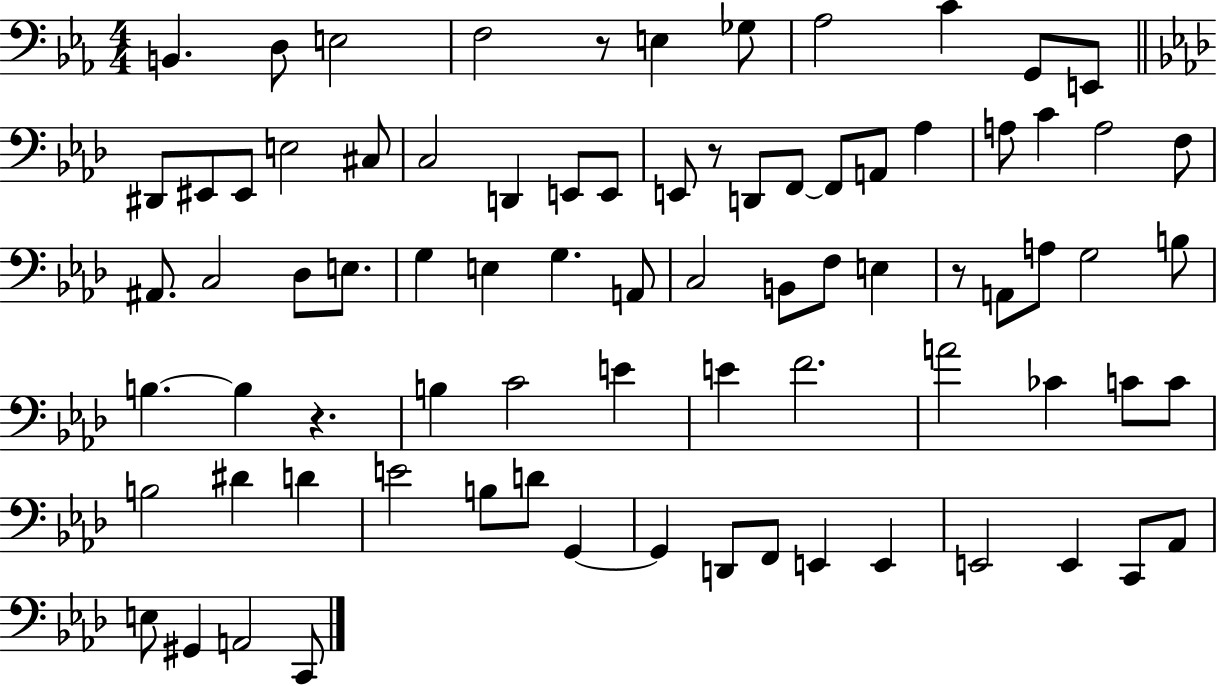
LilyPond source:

{
  \clef bass
  \numericTimeSignature
  \time 4/4
  \key ees \major
  b,4. d8 e2 | f2 r8 e4 ges8 | aes2 c'4 g,8 e,8 | \bar "||" \break \key aes \major dis,8 eis,8 eis,8 e2 cis8 | c2 d,4 e,8 e,8 | e,8 r8 d,8 f,8~ f,8 a,8 aes4 | a8 c'4 a2 f8 | \break ais,8. c2 des8 e8. | g4 e4 g4. a,8 | c2 b,8 f8 e4 | r8 a,8 a8 g2 b8 | \break b4.~ b4 r4. | b4 c'2 e'4 | e'4 f'2. | a'2 ces'4 c'8 c'8 | \break b2 dis'4 d'4 | e'2 b8 d'8 g,4~ | g,4 d,8 f,8 e,4 e,4 | e,2 e,4 c,8 aes,8 | \break e8 gis,4 a,2 c,8 | \bar "|."
}